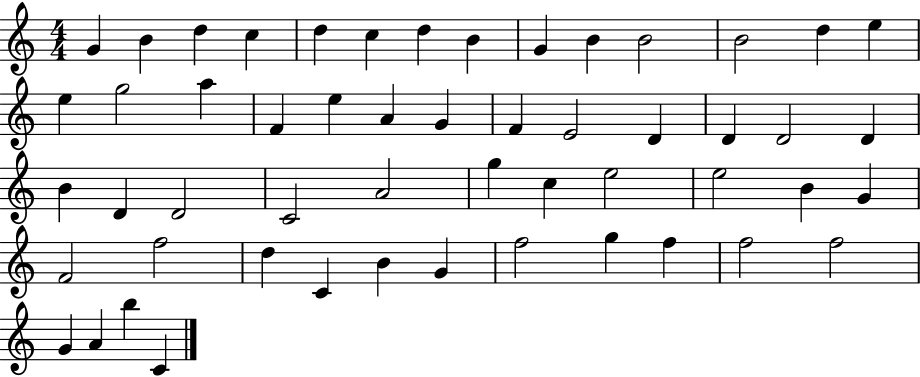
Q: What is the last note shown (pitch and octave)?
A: C4